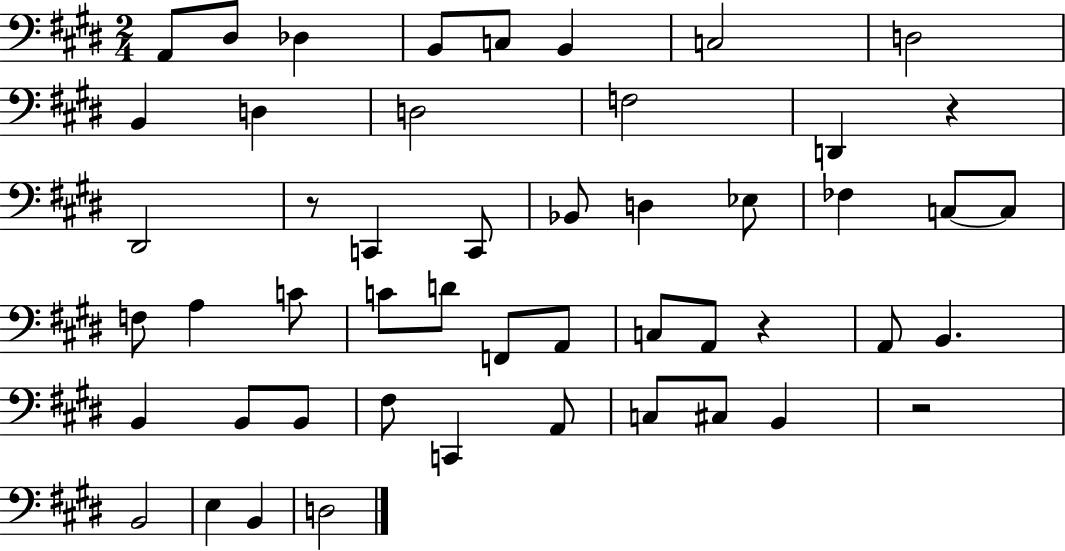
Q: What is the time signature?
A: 2/4